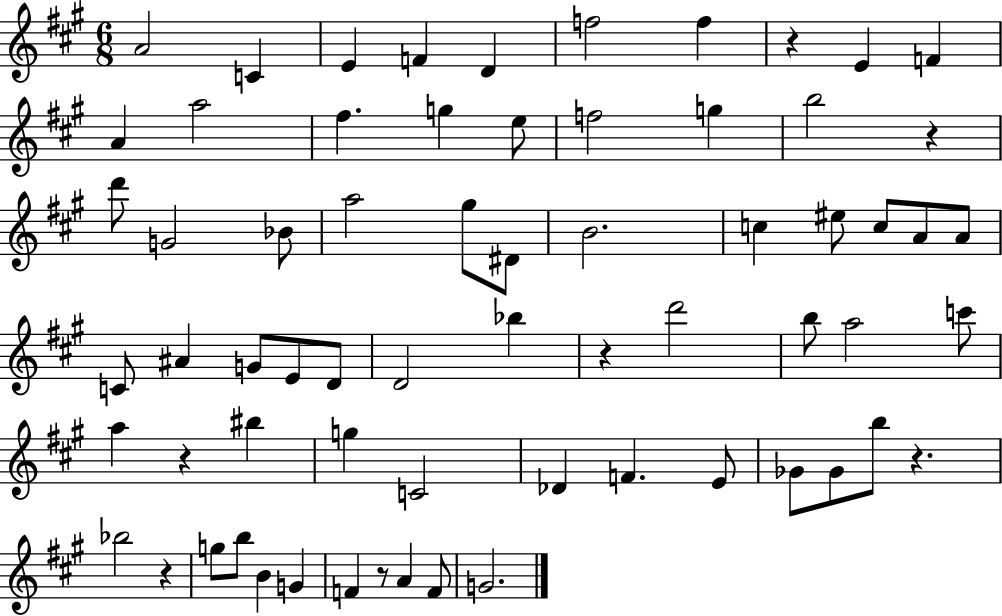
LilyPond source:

{
  \clef treble
  \numericTimeSignature
  \time 6/8
  \key a \major
  a'2 c'4 | e'4 f'4 d'4 | f''2 f''4 | r4 e'4 f'4 | \break a'4 a''2 | fis''4. g''4 e''8 | f''2 g''4 | b''2 r4 | \break d'''8 g'2 bes'8 | a''2 gis''8 dis'8 | b'2. | c''4 eis''8 c''8 a'8 a'8 | \break c'8 ais'4 g'8 e'8 d'8 | d'2 bes''4 | r4 d'''2 | b''8 a''2 c'''8 | \break a''4 r4 bis''4 | g''4 c'2 | des'4 f'4. e'8 | ges'8 ges'8 b''8 r4. | \break bes''2 r4 | g''8 b''8 b'4 g'4 | f'4 r8 a'4 f'8 | g'2. | \break \bar "|."
}